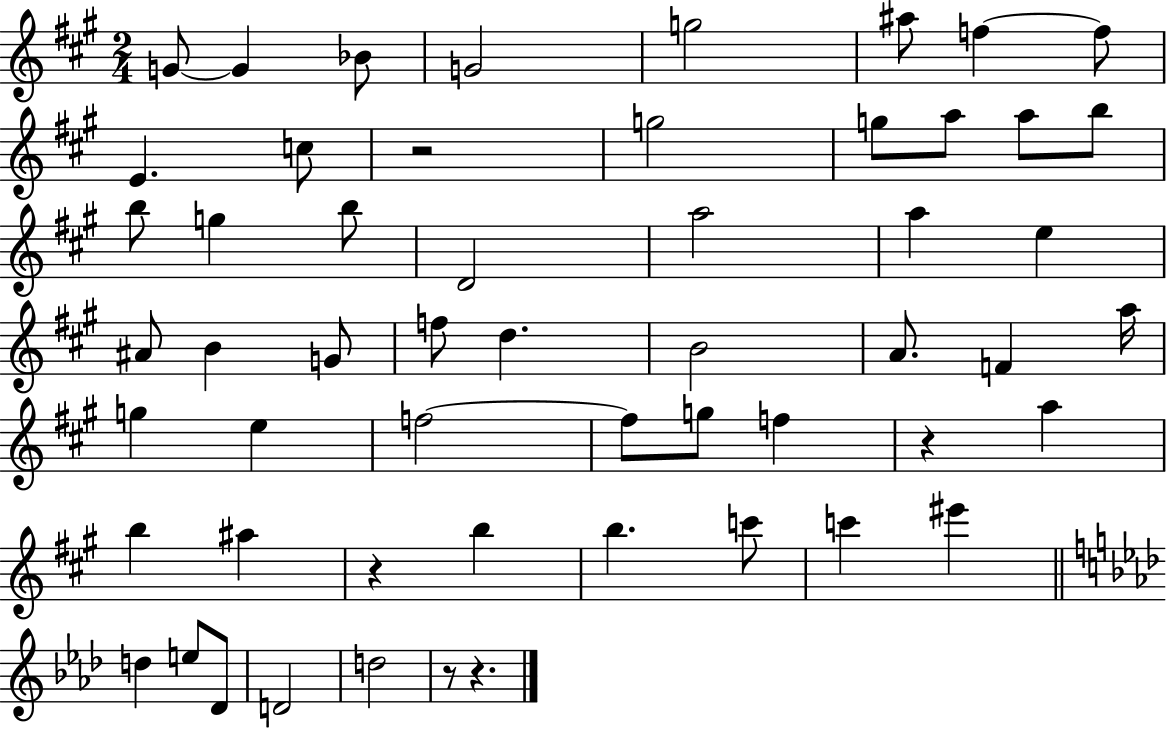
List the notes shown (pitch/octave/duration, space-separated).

G4/e G4/q Bb4/e G4/h G5/h A#5/e F5/q F5/e E4/q. C5/e R/h G5/h G5/e A5/e A5/e B5/e B5/e G5/q B5/e D4/h A5/h A5/q E5/q A#4/e B4/q G4/e F5/e D5/q. B4/h A4/e. F4/q A5/s G5/q E5/q F5/h F5/e G5/e F5/q R/q A5/q B5/q A#5/q R/q B5/q B5/q. C6/e C6/q E#6/q D5/q E5/e Db4/e D4/h D5/h R/e R/q.